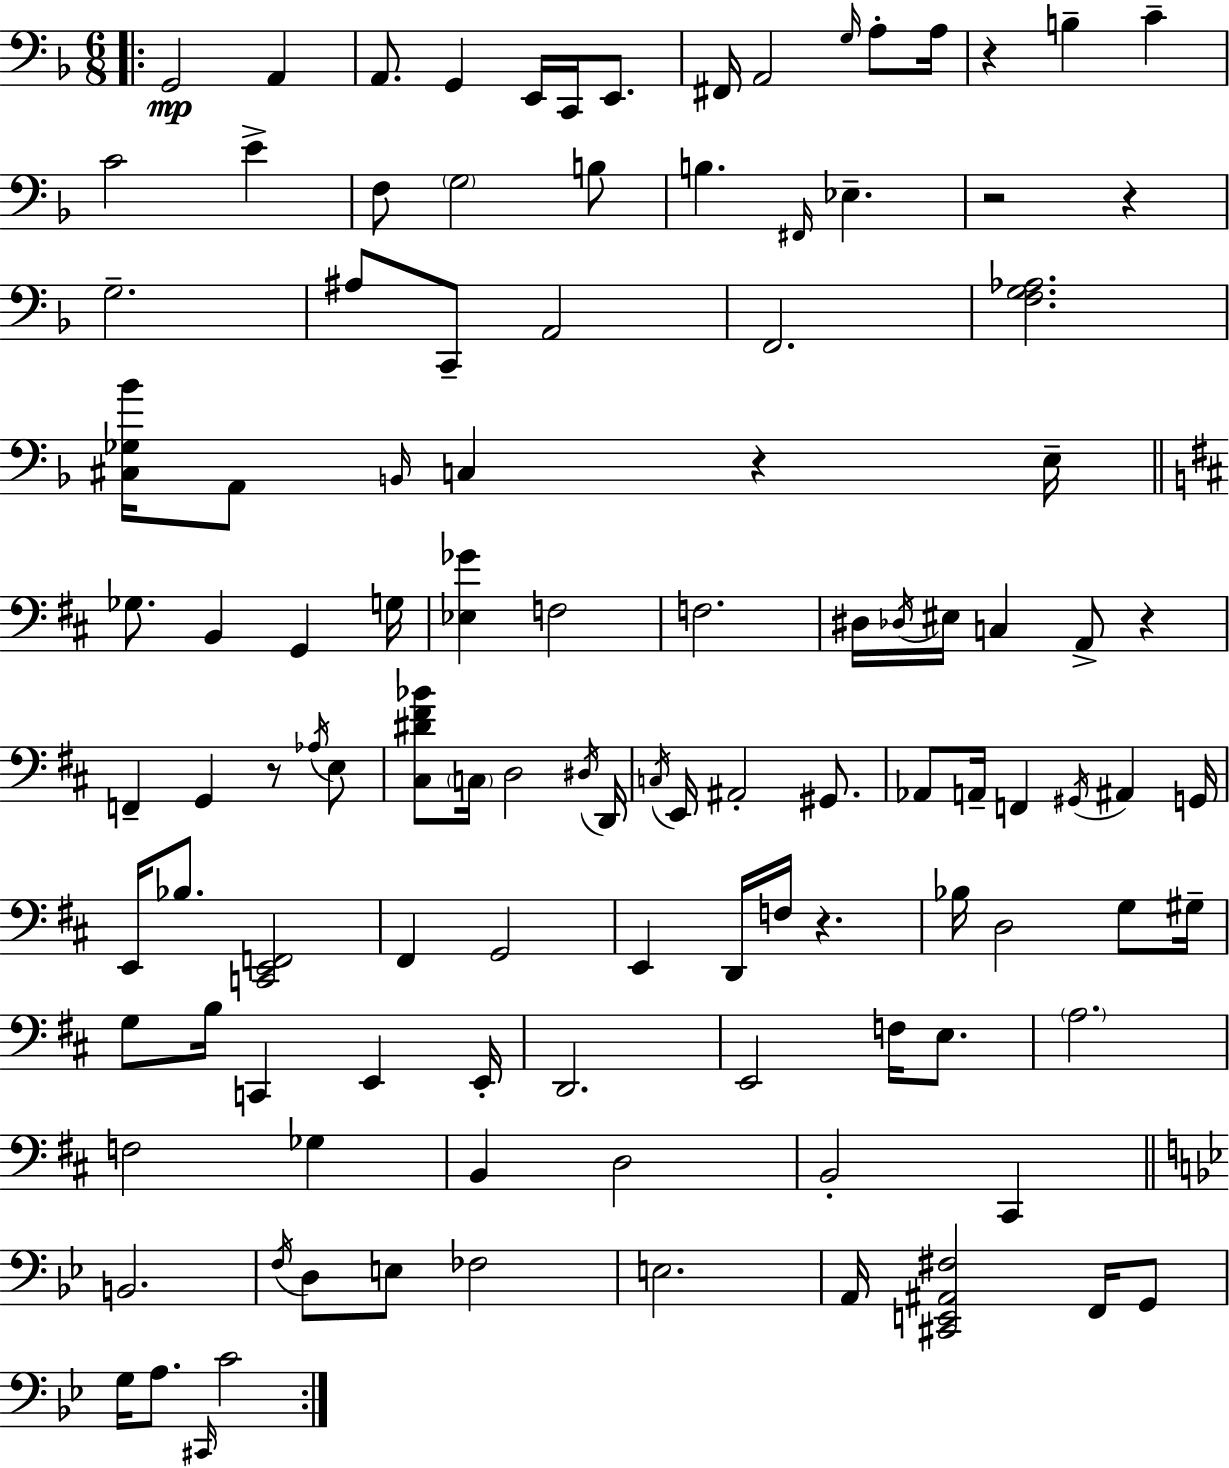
{
  \clef bass
  \numericTimeSignature
  \time 6/8
  \key f \major
  \repeat volta 2 { \bar ".|:" g,2\mp a,4 | a,8. g,4 e,16 c,16 e,8. | fis,16 a,2 \grace { g16 } a8-. a16 | r4 b4-- c'4-- | \break c'2 e'4-> | f8 \parenthesize g2 b8 | b4. \grace { fis,16 } ees4.-- | r2 r4 | \break g2.-- | ais8 c,8-- a,2 | f,2. | <f g aes>2. | \break <cis ges bes'>16 a,8 \grace { b,16 } c4 r4 e16-- | \bar "||" \break \key d \major ges8. b,4 g,4 g16 | <ees ges'>4 f2 | f2. | dis16 \acciaccatura { des16 } eis16 c4 a,8-> r4 | \break f,4-- g,4 r8 \acciaccatura { aes16 } e8 | <cis dis' fis' bes'>8 \parenthesize c16 d2 \acciaccatura { dis16 } d,16 | \acciaccatura { c16 } e,16 ais,2-. gis,8. | aes,8 a,16-- f,4 \acciaccatura { gis,16 } ais,4 g,16 | \break e,16 bes8. <c, e, f,>2 | fis,4 g,2 | e,4 d,16 f16 r4. | bes16 d2 g8 gis16-- | \break g8 b16 c,4 e,4 e,16-. | d,2. | e,2 f16 e8. | \parenthesize a2. | \break f2 ges4 | b,4 d2 | b,2-. cis,4 | \bar "||" \break \key bes \major b,2. | \acciaccatura { f16 } d8 e8 fes2 | e2. | a,16 <cis, e, ais, fis>2 f,16 g,8 | \break g16 a8. \grace { cis,16 } c'2 | }
}